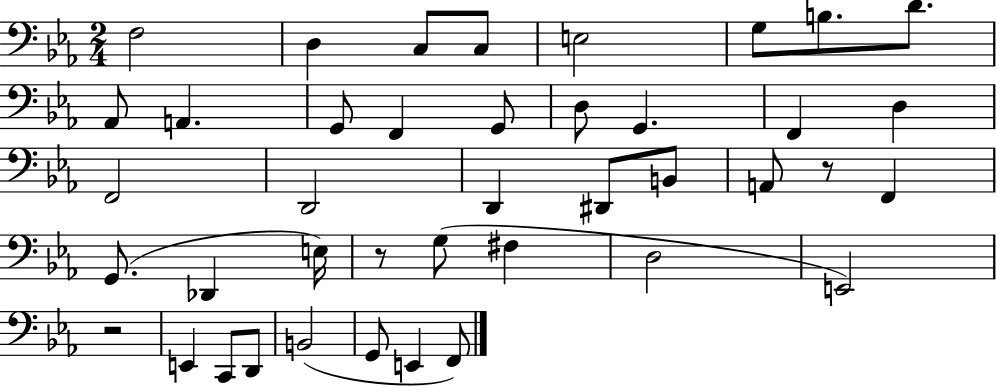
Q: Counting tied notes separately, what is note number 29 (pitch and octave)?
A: F#3